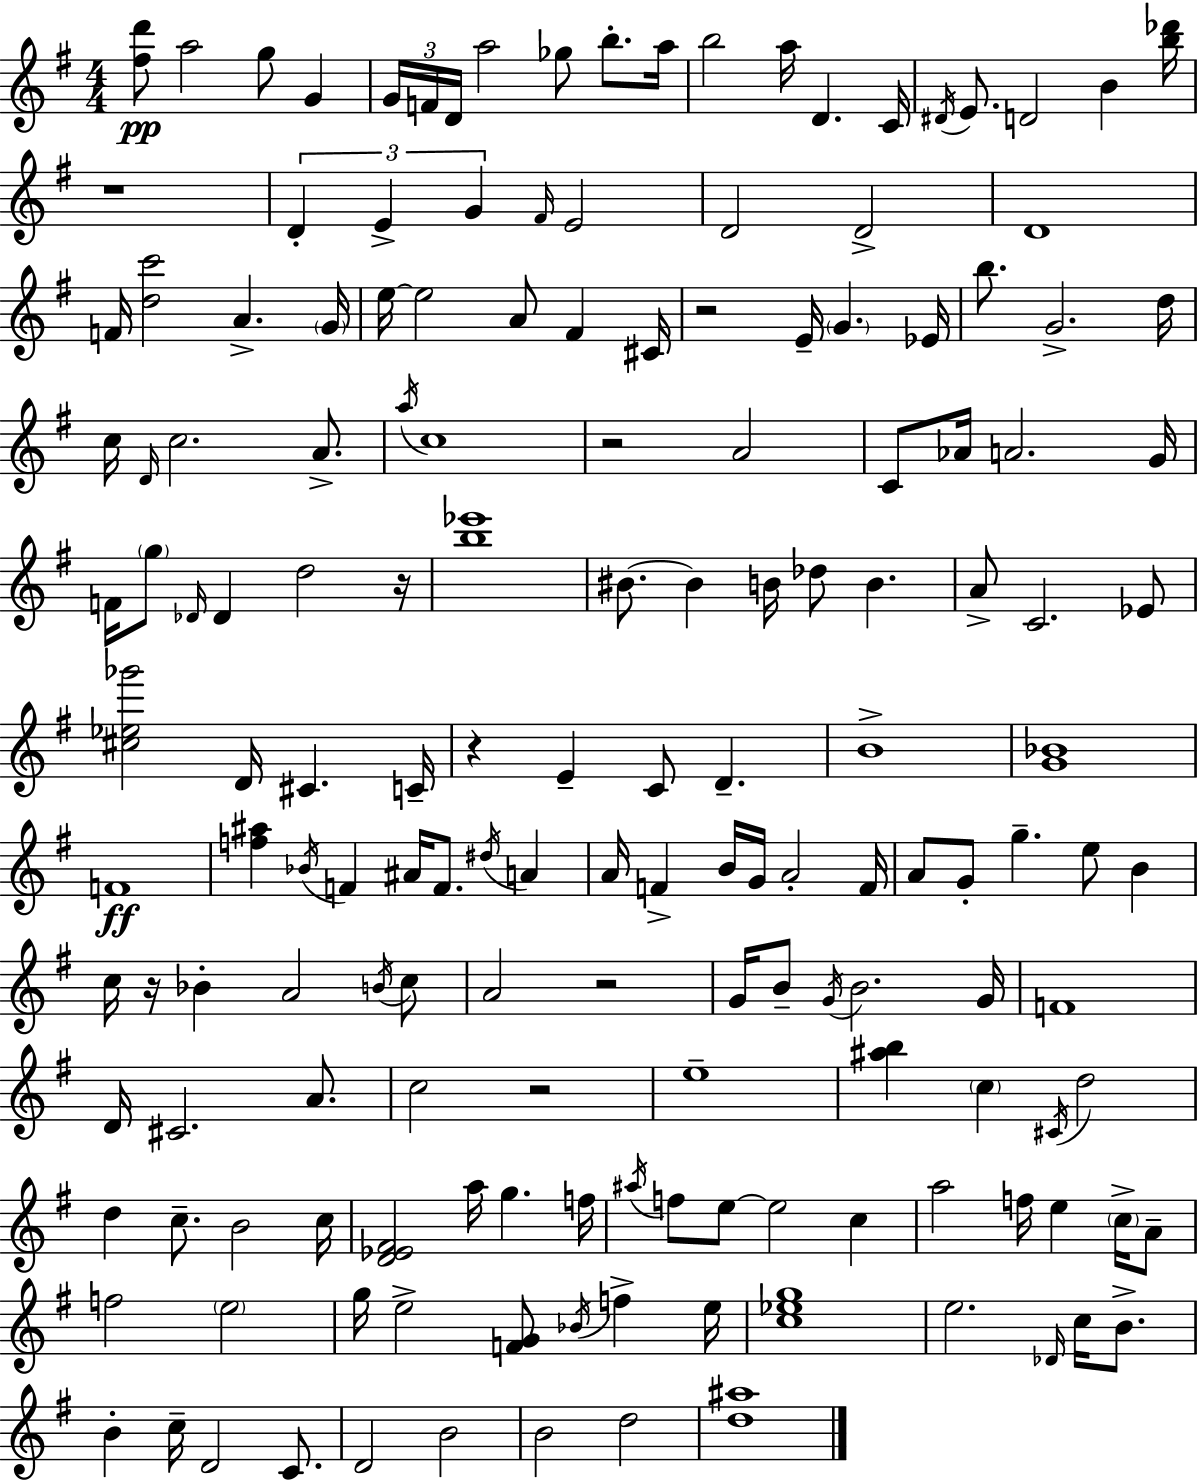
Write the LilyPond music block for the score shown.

{
  \clef treble
  \numericTimeSignature
  \time 4/4
  \key e \minor
  <fis'' d'''>8\pp a''2 g''8 g'4 | \tuplet 3/2 { g'16 f'16 d'16 } a''2 ges''8 b''8.-. a''16 | b''2 a''16 d'4. c'16 | \acciaccatura { dis'16 } e'8. d'2 b'4 <b'' des'''>16 | \break r1 | \tuplet 3/2 { d'4-. e'4-> g'4 } \grace { fis'16 } e'2 | d'2 d'2-> | d'1 | \break f'16 <d'' c'''>2 a'4.-> \parenthesize g'16 | e''16~ e''2 a'8 fis'4 cis'16 | r2 e'16-- \parenthesize g'4. ees'16 | b''8. g'2.-> d''16 | \break c''16 \grace { d'16 } c''2. a'8.-> | \acciaccatura { a''16 } c''1 | r2 a'2 | c'8 aes'16 a'2. g'16 | \break f'16 \parenthesize g''8 \grace { des'16 } des'4 d''2 r16 | <b'' ees'''>1 | bis'8.~ bis'4 b'16 des''8 b'4. | a'8-> c'2. ees'8 | \break <cis'' ees'' ges'''>2 d'16 cis'4. c'16-- | r4 e'4-- c'8 d'4.-- | b'1-> | <g' bes'>1 | \break f'1\ff | <f'' ais''>4 \acciaccatura { bes'16 } f'4 ais'16 f'8. \acciaccatura { dis''16 } a'4 | a'16 f'4-> b'16 g'16 a'2-. f'16 | a'8 g'8-. g''4.-- e''8 b'4 | \break c''16 r16 bes'4-. a'2 \acciaccatura { b'16 } c''8 | a'2 r2 | g'16 b'8-- \acciaccatura { g'16 } b'2. g'16 | f'1 | \break d'16 cis'2. a'8. | c''2 r2 | e''1-- | <ais'' b''>4 \parenthesize c''4 \acciaccatura { cis'16 } d''2 | \break d''4 c''8.-- b'2 c''16 | <d' ees' fis'>2 a''16 g''4. f''16 | \acciaccatura { ais''16 } f''8 e''8~ e''2 c''4 | a''2 f''16 e''4 \parenthesize c''16-> a'8-- | \break f''2 \parenthesize e''2 | g''16 e''2-> <f' g'>8 \acciaccatura { bes'16 } f''4-> e''16 | <c'' ees'' g''>1 | e''2. \grace { des'16 } c''16 b'8.-> | \break b'4-. c''16-- d'2 c'8. | d'2 b'2 | b'2 d''2 | <d'' ais''>1 | \break \bar "|."
}